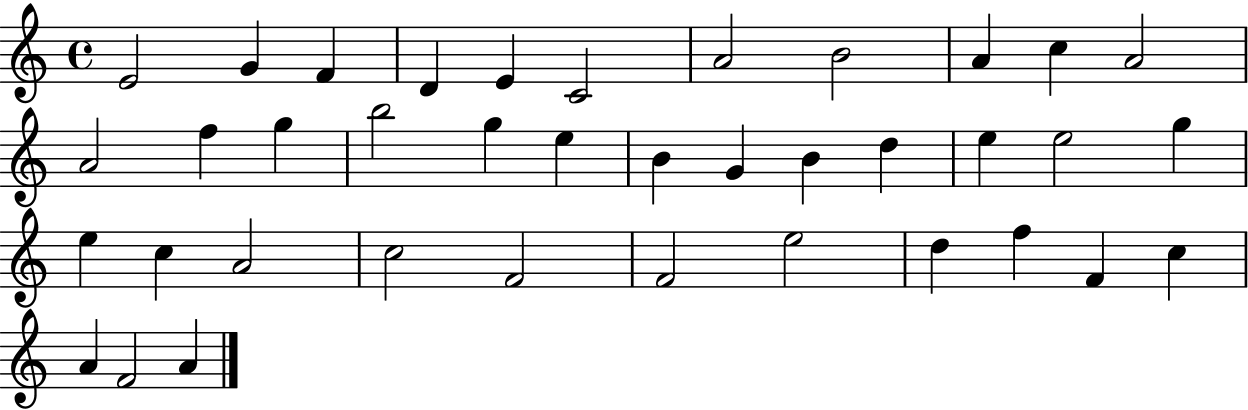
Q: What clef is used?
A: treble